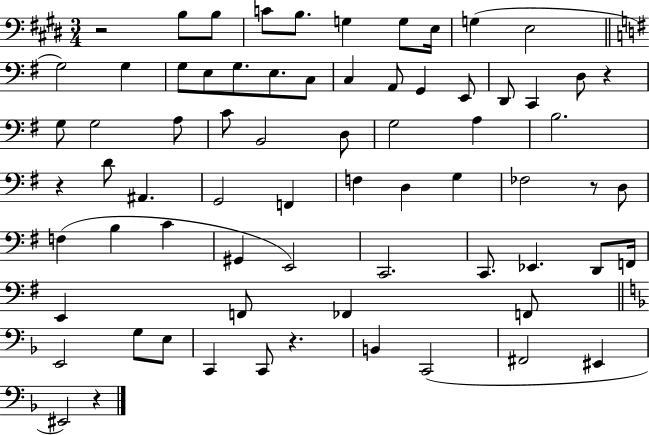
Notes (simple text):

R/h B3/e B3/e C4/e B3/e. G3/q G3/e E3/s G3/q E3/h G3/h G3/q G3/e E3/e G3/e. E3/e. C3/e C3/q A2/e G2/q E2/e D2/e C2/q D3/e R/q G3/e G3/h A3/e C4/e B2/h D3/e G3/h A3/q B3/h. R/q D4/e A#2/q. G2/h F2/q F3/q D3/q G3/q Fb3/h R/e D3/e F3/q B3/q C4/q G#2/q E2/h C2/h. C2/e. Eb2/q. D2/e F2/s E2/q F2/e Fb2/q F2/e E2/h G3/e E3/e C2/q C2/e R/q. B2/q C2/h F#2/h E#2/q E#2/h R/q